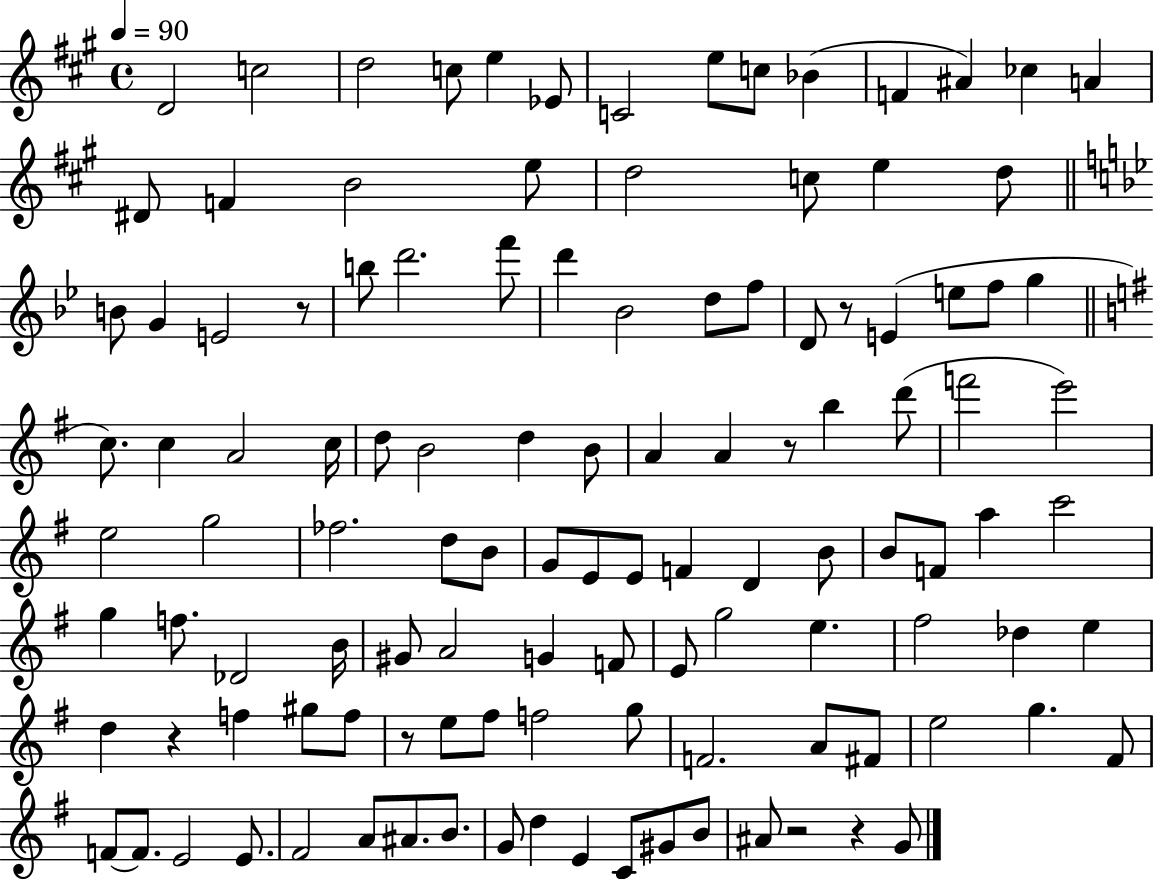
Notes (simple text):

D4/h C5/h D5/h C5/e E5/q Eb4/e C4/h E5/e C5/e Bb4/q F4/q A#4/q Cb5/q A4/q D#4/e F4/q B4/h E5/e D5/h C5/e E5/q D5/e B4/e G4/q E4/h R/e B5/e D6/h. F6/e D6/q Bb4/h D5/e F5/e D4/e R/e E4/q E5/e F5/e G5/q C5/e. C5/q A4/h C5/s D5/e B4/h D5/q B4/e A4/q A4/q R/e B5/q D6/e F6/h E6/h E5/h G5/h Fb5/h. D5/e B4/e G4/e E4/e E4/e F4/q D4/q B4/e B4/e F4/e A5/q C6/h G5/q F5/e. Db4/h B4/s G#4/e A4/h G4/q F4/e E4/e G5/h E5/q. F#5/h Db5/q E5/q D5/q R/q F5/q G#5/e F5/e R/e E5/e F#5/e F5/h G5/e F4/h. A4/e F#4/e E5/h G5/q. F#4/e F4/e F4/e. E4/h E4/e. F#4/h A4/e A#4/e. B4/e. G4/e D5/q E4/q C4/e G#4/e B4/e A#4/e R/h R/q G4/e